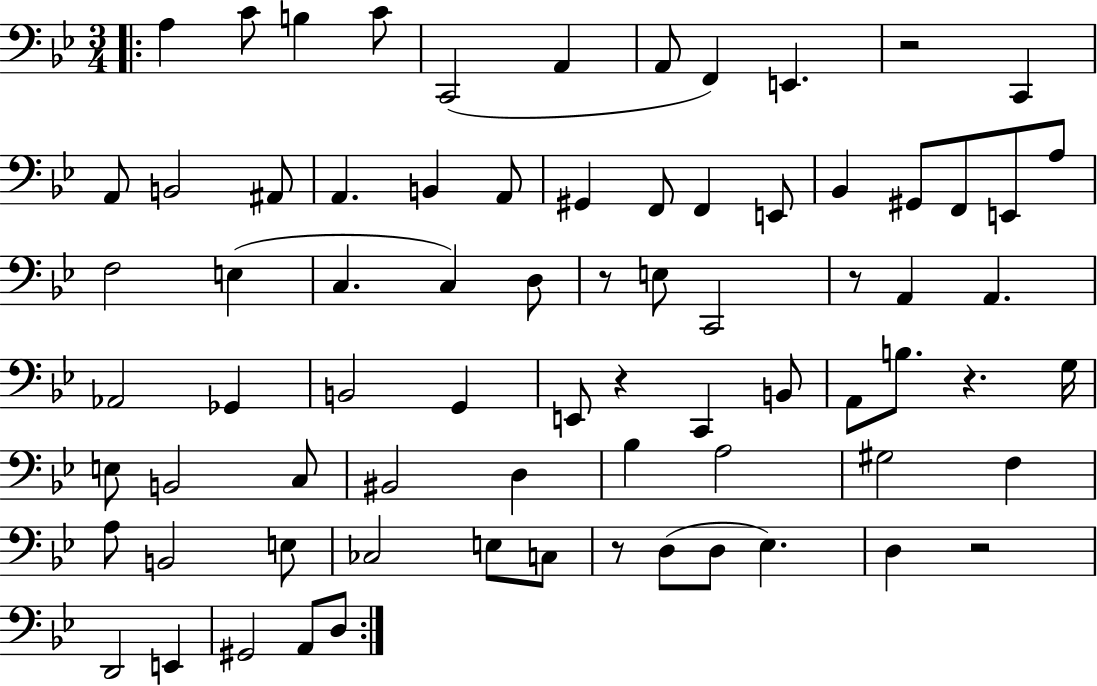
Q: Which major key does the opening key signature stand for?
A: Bb major